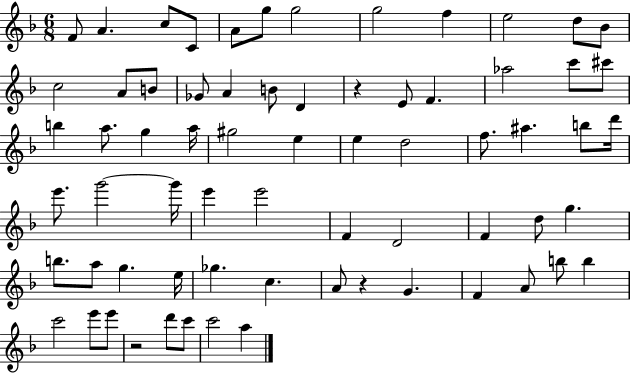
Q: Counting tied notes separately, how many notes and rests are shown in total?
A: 68